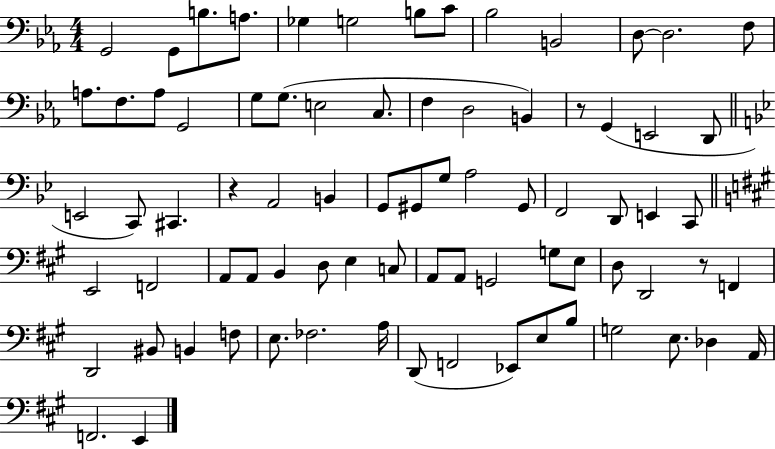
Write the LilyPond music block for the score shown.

{
  \clef bass
  \numericTimeSignature
  \time 4/4
  \key ees \major
  g,2 g,8 b8. a8. | ges4 g2 b8 c'8 | bes2 b,2 | d8~ d2. f8 | \break a8. f8. a8 g,2 | g8 g8.( e2 c8. | f4 d2 b,4) | r8 g,4( e,2 d,8 | \break \bar "||" \break \key bes \major e,2 c,8) cis,4. | r4 a,2 b,4 | g,8 gis,8 g8 a2 gis,8 | f,2 d,8 e,4 c,8 | \break \bar "||" \break \key a \major e,2 f,2 | a,8 a,8 b,4 d8 e4 c8 | a,8 a,8 g,2 g8 e8 | d8 d,2 r8 f,4 | \break d,2 bis,8 b,4 f8 | e8. fes2. a16 | d,8( f,2 ees,8) e8 b8 | g2 e8. des4 a,16 | \break f,2. e,4 | \bar "|."
}